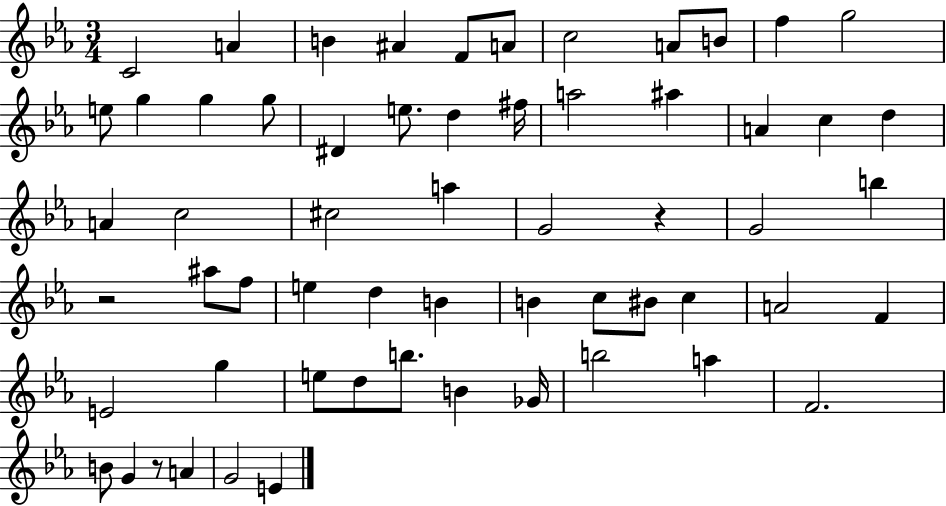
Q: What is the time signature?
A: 3/4